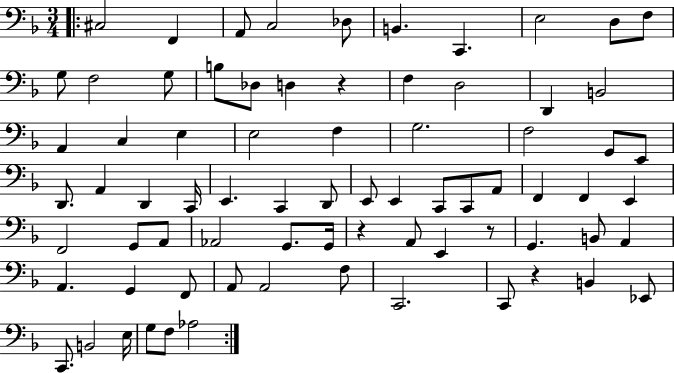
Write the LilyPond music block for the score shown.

{
  \clef bass
  \numericTimeSignature
  \time 3/4
  \key f \major
  \repeat volta 2 { \bar ".|:" cis2 f,4 | a,8 c2 des8 | b,4. c,4. | e2 d8 f8 | \break g8 f2 g8 | b8 des8 d4 r4 | f4 d2 | d,4 b,2 | \break a,4 c4 e4 | e2 f4 | g2. | f2 g,8 e,8 | \break d,8. a,4 d,4 c,16 | e,4. c,4 d,8 | e,8 e,4 c,8 c,8 a,8 | f,4 f,4 e,4 | \break f,2 g,8 a,8 | aes,2 g,8. g,16 | r4 a,8 e,4 r8 | g,4. b,8 a,4 | \break a,4. g,4 f,8 | a,8 a,2 f8 | c,2. | c,8 r4 b,4 ees,8 | \break c,8. b,2 e16 | g8 f8 aes2 | }
}